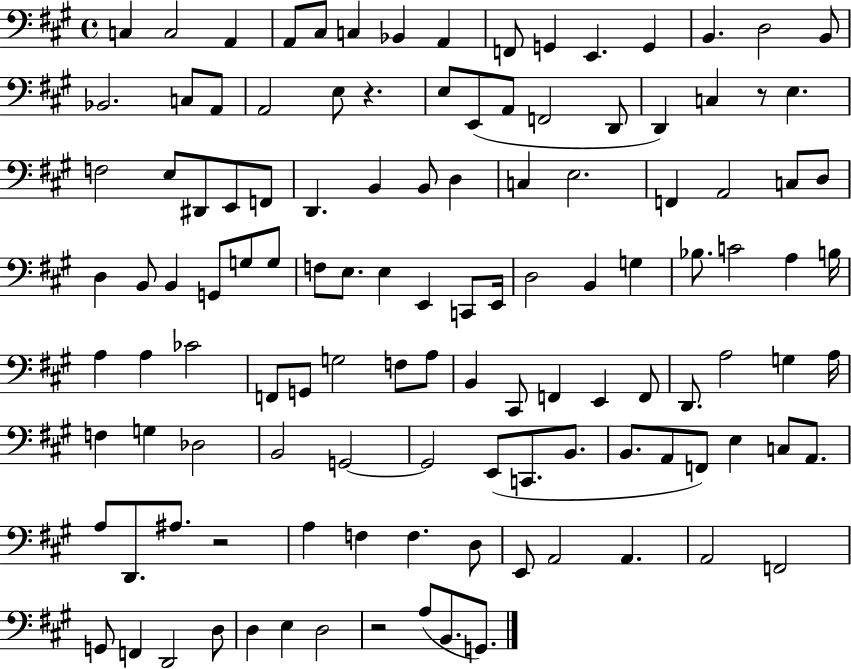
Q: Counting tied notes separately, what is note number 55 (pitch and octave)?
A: E2